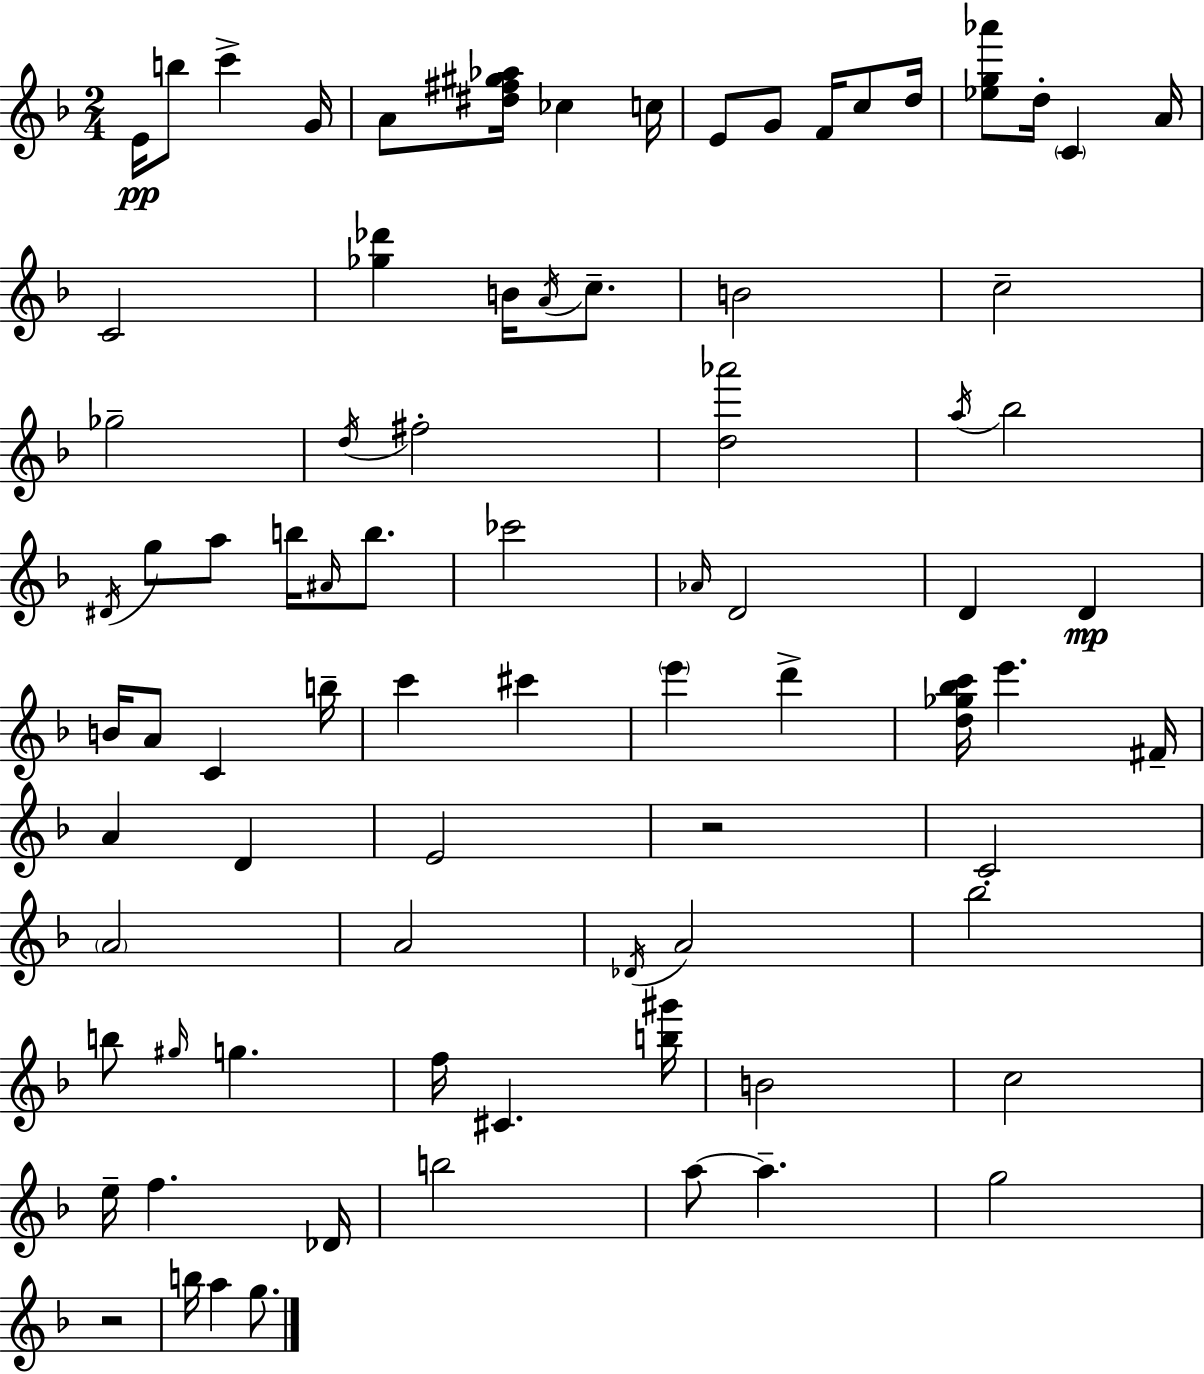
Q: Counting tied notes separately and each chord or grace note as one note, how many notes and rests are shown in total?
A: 81